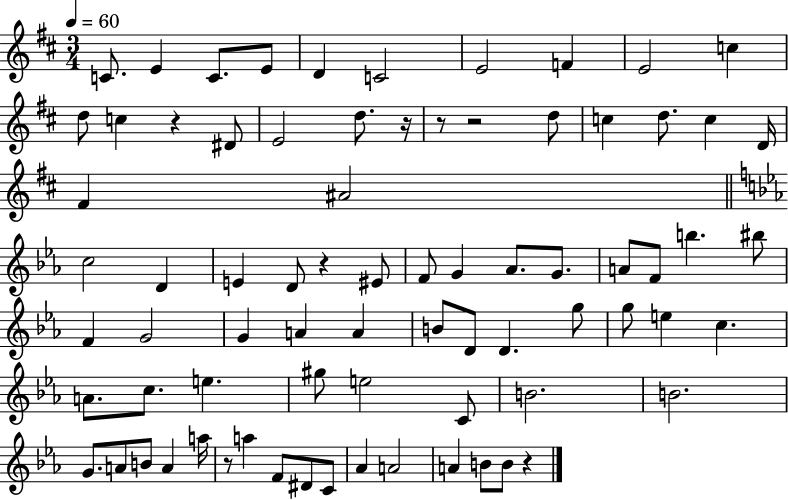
C4/e. E4/q C4/e. E4/e D4/q C4/h E4/h F4/q E4/h C5/q D5/e C5/q R/q D#4/e E4/h D5/e. R/s R/e R/h D5/e C5/q D5/e. C5/q D4/s F#4/q A#4/h C5/h D4/q E4/q D4/e R/q E#4/e F4/e G4/q Ab4/e. G4/e. A4/e F4/e B5/q. B#5/e F4/q G4/h G4/q A4/q A4/q B4/e D4/e D4/q. G5/e G5/e E5/q C5/q. A4/e. C5/e. E5/q. G#5/e E5/h C4/e B4/h. B4/h. G4/e. A4/e B4/e A4/q A5/s R/e A5/q F4/e D#4/e C4/e Ab4/q A4/h A4/q B4/e B4/e R/q